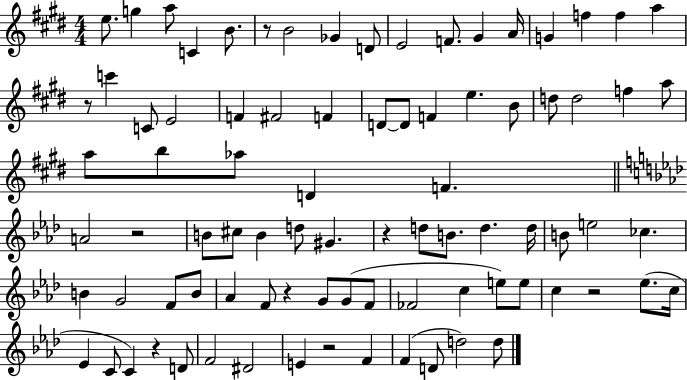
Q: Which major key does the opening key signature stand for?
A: E major